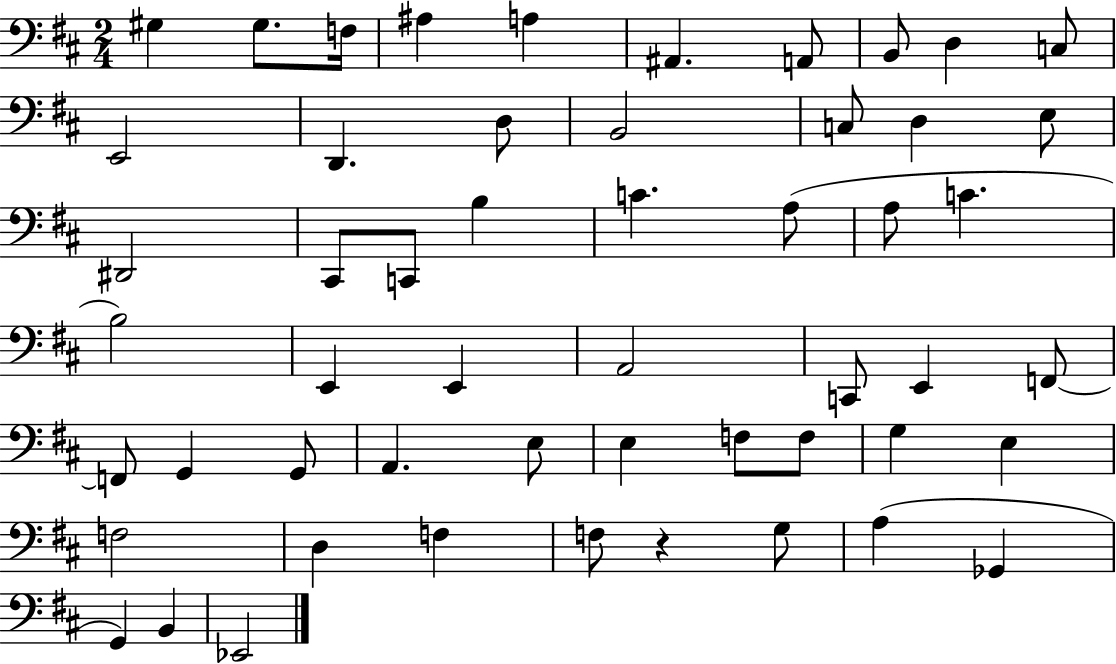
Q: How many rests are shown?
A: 1